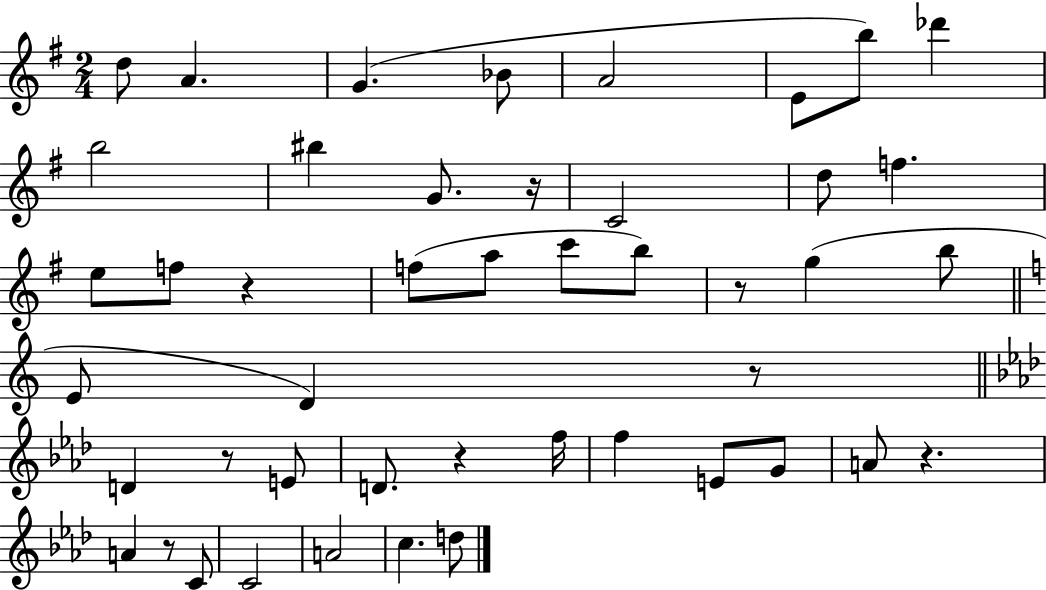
X:1
T:
M:2/4
L:1/8
K:G
d A3 | (G3 _B | A4 | E b) _d'2 |
b4 | ^b2 G3/2 z/2 | C4 | d =f3 |
e =f z2 | (=f a c' b) | z (g2 b ||
K:Am
E D2) z ||
K:Fm
=D2 z =E | =D3/2 z2 f/2 | f2 =E G | =A z3 |
=A2 z C | C4 | =A4 | c3 =d |]